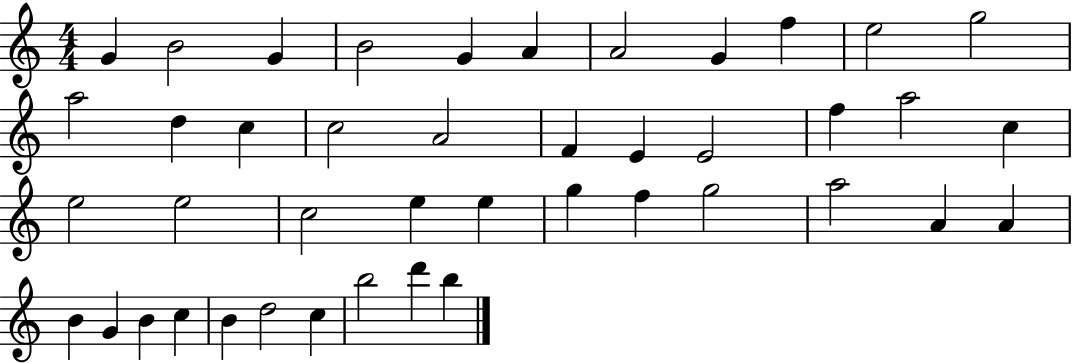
G4/q B4/h G4/q B4/h G4/q A4/q A4/h G4/q F5/q E5/h G5/h A5/h D5/q C5/q C5/h A4/h F4/q E4/q E4/h F5/q A5/h C5/q E5/h E5/h C5/h E5/q E5/q G5/q F5/q G5/h A5/h A4/q A4/q B4/q G4/q B4/q C5/q B4/q D5/h C5/q B5/h D6/q B5/q